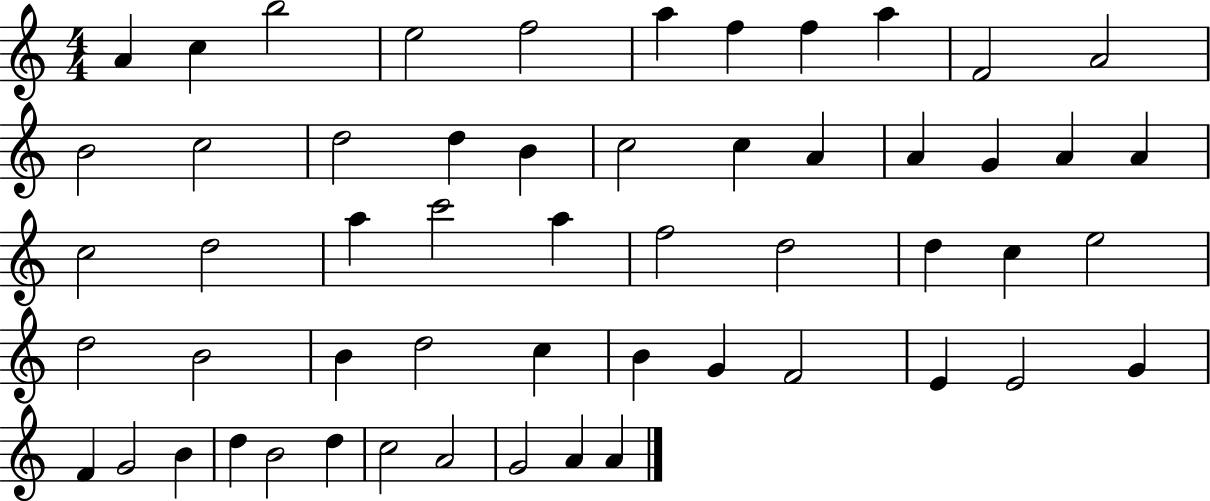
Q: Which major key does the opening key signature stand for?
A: C major